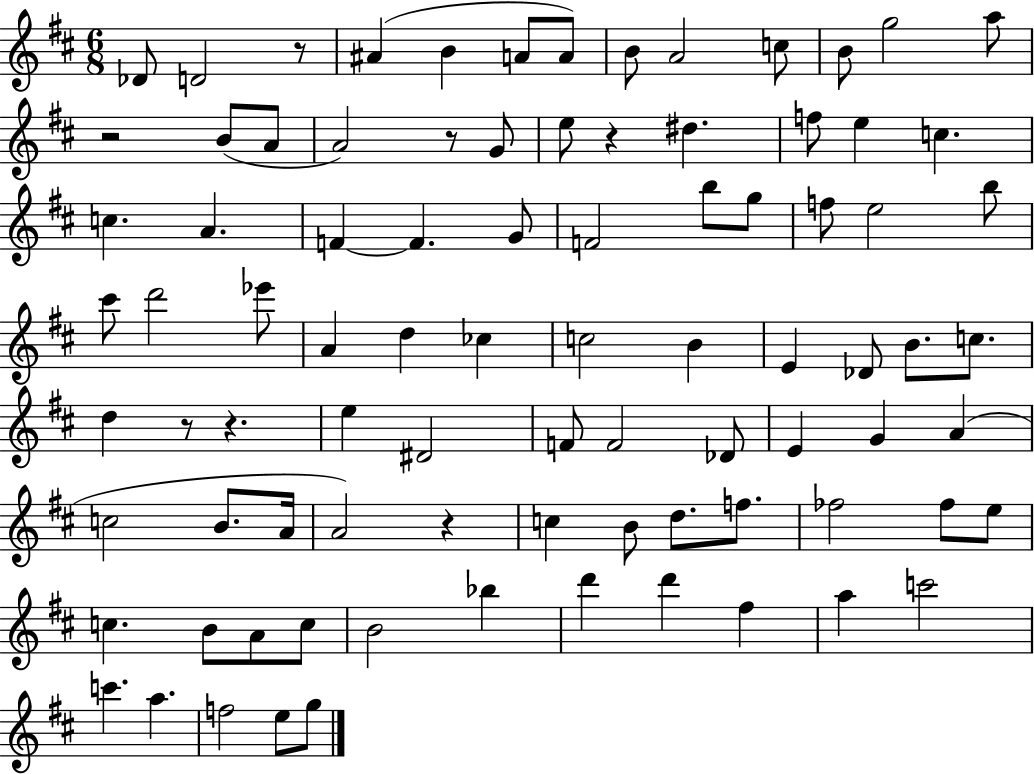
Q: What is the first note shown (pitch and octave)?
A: Db4